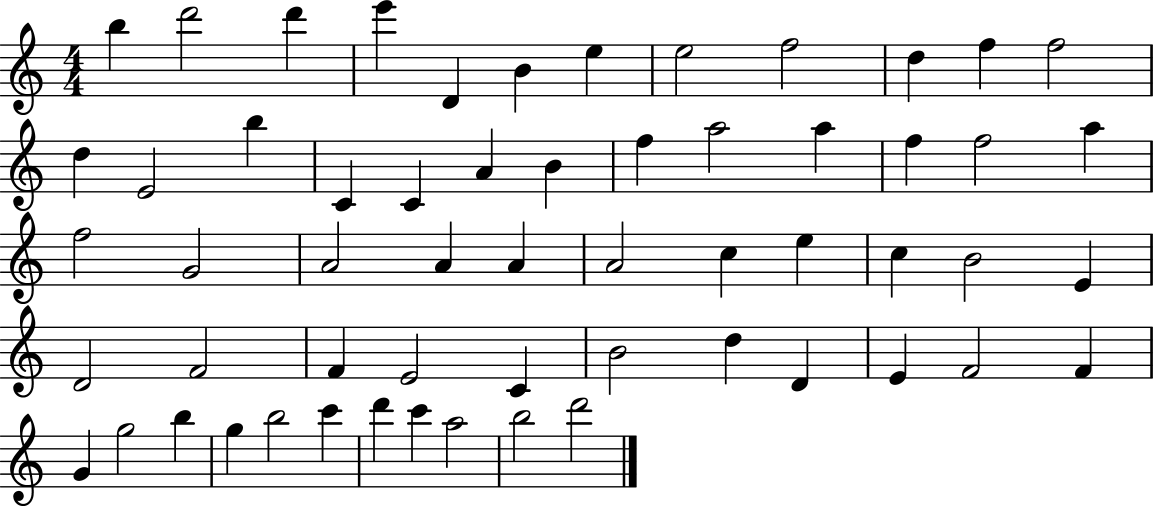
{
  \clef treble
  \numericTimeSignature
  \time 4/4
  \key c \major
  b''4 d'''2 d'''4 | e'''4 d'4 b'4 e''4 | e''2 f''2 | d''4 f''4 f''2 | \break d''4 e'2 b''4 | c'4 c'4 a'4 b'4 | f''4 a''2 a''4 | f''4 f''2 a''4 | \break f''2 g'2 | a'2 a'4 a'4 | a'2 c''4 e''4 | c''4 b'2 e'4 | \break d'2 f'2 | f'4 e'2 c'4 | b'2 d''4 d'4 | e'4 f'2 f'4 | \break g'4 g''2 b''4 | g''4 b''2 c'''4 | d'''4 c'''4 a''2 | b''2 d'''2 | \break \bar "|."
}